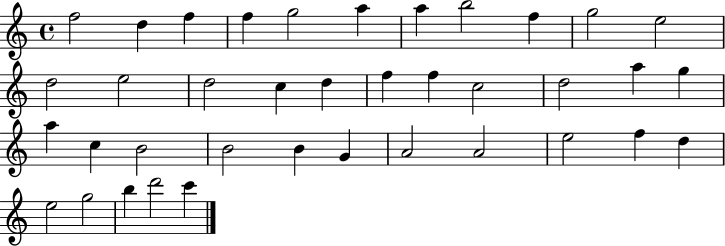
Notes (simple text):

F5/h D5/q F5/q F5/q G5/h A5/q A5/q B5/h F5/q G5/h E5/h D5/h E5/h D5/h C5/q D5/q F5/q F5/q C5/h D5/h A5/q G5/q A5/q C5/q B4/h B4/h B4/q G4/q A4/h A4/h E5/h F5/q D5/q E5/h G5/h B5/q D6/h C6/q